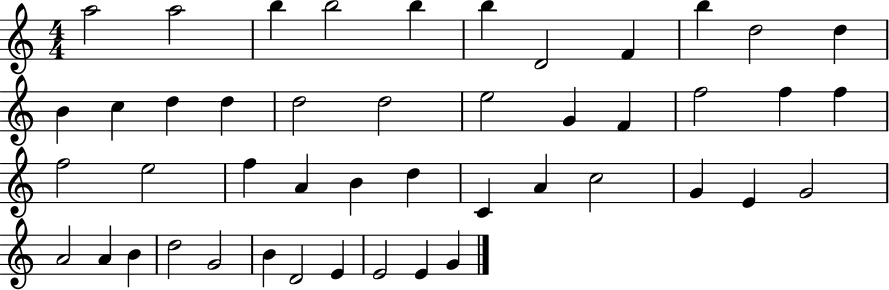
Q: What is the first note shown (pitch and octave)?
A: A5